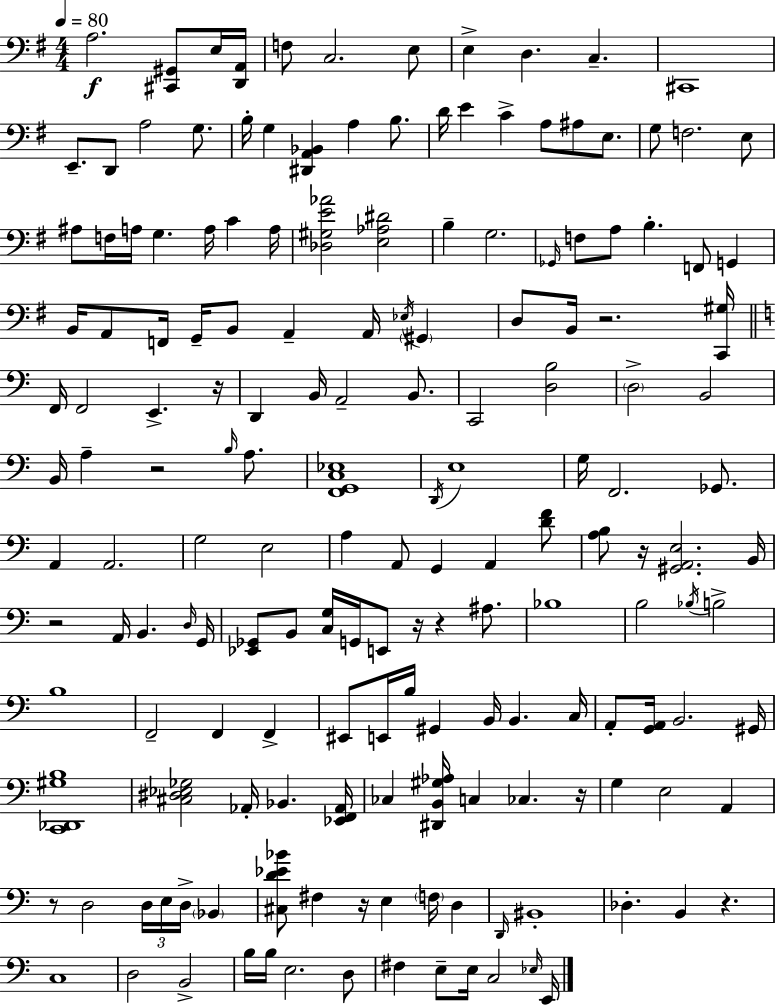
X:1
T:
M:4/4
L:1/8
Q:1/4=80
K:G clef=bass
!f!A,6 [^C,,^G,,] E,/2 [D,,A,,]/2 | =F, C,6 E, | !accent!E,2 D,3 !tenuto!C,3 | ^C,,8 |
!tenuto!E,,3/2 D,, A,4 G,3/2 | .B,/2 G,2 [^D,,A,,_B,,]2 A,2 =B,3/2 | D/2 E2 !accent!C2 A, ^A, E,3/2 | G, =F,6 E, |
^A, =F,/2 =A,/2 G,3 =A,/2 C2 =A,/2 | [_D,^G,E_A]4 [E,_A,^D]4 | !tenuto!B,2 G,6 | {_G,,/2} =F, A, .B,3 =F,, =G,,2 |
B,,/2 A,, =F,,/2 !tenuto!G,,/2 B,, !tenuto!A,,2 A,,/2 {/_E,/2} ^G,,2 | D, B,,/2 z6 [C,,^G,]/2 ||
K:C clef=bass
F,,/2 F,,4 !accent!E,,3 z/2 | D,,2 B,,/2 !tenuto!A,,4 B,,3/2 | C,,4 [D,B,]4 | !accent!D,4 B,,4 |
B,,/2 !tenuto!A,2 z4 {B,/2} A,3/2 | [F,,G,,C,_E,]8 | {/D,,/2} E,8 | G,/2 F,,6 _G,,3/2 |
A,,2 A,,6 | G,4 E,4 | A,2 A,, G,,2 A,,2 [DF] | [A,B,] z/2 [^G,,A,,E,]6 B,,/2 |
z4 A,,/2 B,,3 {D,/2} G,,/2 | [_E,,_G,,] B,, [C,=G,]/2 =G,,/2 =E,, z/2 z2 ^A,3/2 | _B,8 | B,4 {/_B,/2} !accent!=B,4 |
B,8 | !tenuto!F,,4 F,,2 !accent!F,,2 | ^E,, =E,,/2 B,/2 ^G,,2 B,,/2 B,,3 C,/2 | .A,, [G,,A,,]/2 B,,6 ^G,,/2 |
[C,,_D,,^G,B,]8 | [^C,^D,_E,_G,]4 ._A,,/2 _B,,3 [_E,,F,,_A,,]/2 | _C,2 [^D,,B,,^G,_A,]/2 =C,2 _C,3 z/2 | G,2 E,4 A,,2 |
z D,4 (3D,/2 E,/2 !accent!D,/2 _B,,2 | [^C,D_E_B] ^F,2 z/2 =E,2 =F,/2 D,2 | {D,,/2} .^B,,8 | ._D,3 B,,2 z3 |
C,8 | D,4 !accent!B,,4 | B,/2 B,/2 E,6 D, | ^F,2 !tenuto!E, E,/2 C,4 {_E,/2} =E,,/2 |]